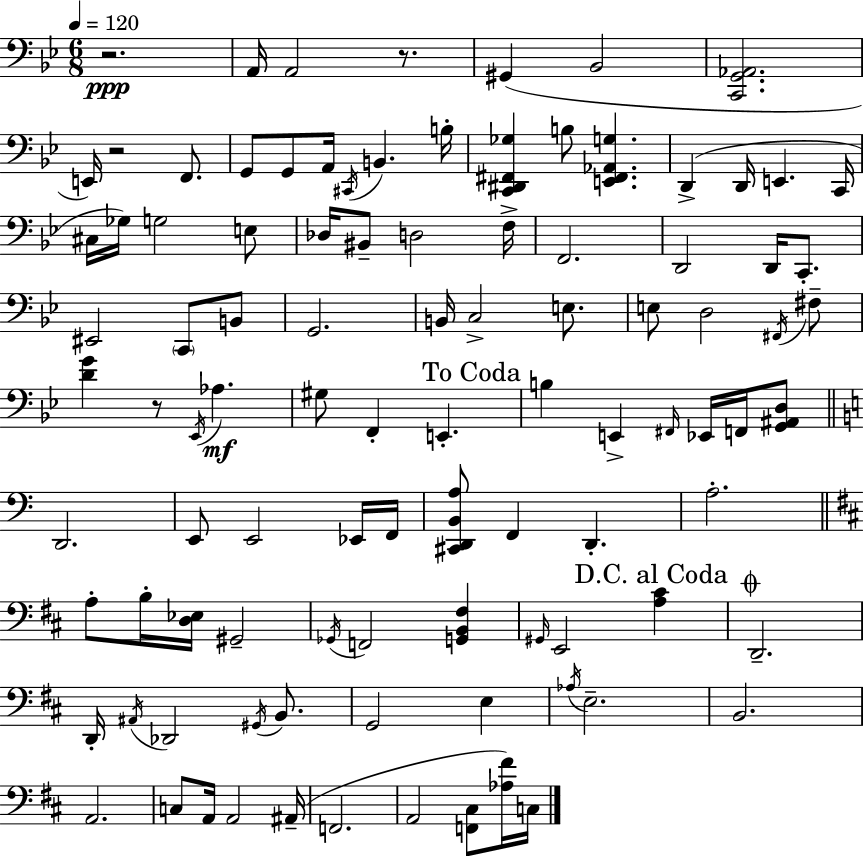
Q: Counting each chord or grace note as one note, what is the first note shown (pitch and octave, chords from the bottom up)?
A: A2